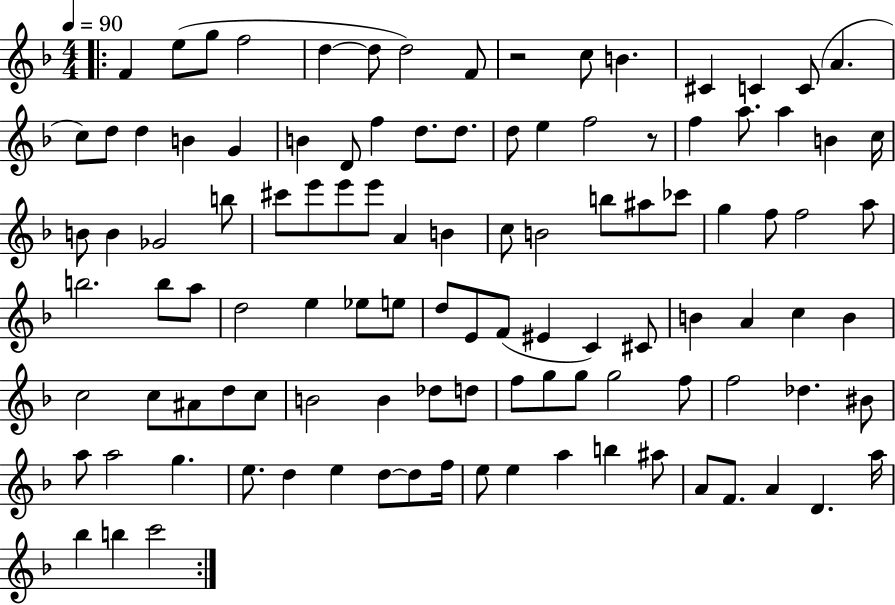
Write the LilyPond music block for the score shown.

{
  \clef treble
  \numericTimeSignature
  \time 4/4
  \key f \major
  \tempo 4 = 90
  \repeat volta 2 { \bar ".|:" f'4 e''8( g''8 f''2 | d''4~ d''8 d''2) f'8 | r2 c''8 b'4. | cis'4 c'4 c'8( a'4. | \break c''8) d''8 d''4 b'4 g'4 | b'4 d'8 f''4 d''8. d''8. | d''8 e''4 f''2 r8 | f''4 a''8. a''4 b'4 c''16 | \break b'8 b'4 ges'2 b''8 | cis'''8 e'''8 e'''8 e'''8 a'4 b'4 | c''8 b'2 b''8 ais''8 ces'''8 | g''4 f''8 f''2 a''8 | \break b''2. b''8 a''8 | d''2 e''4 ees''8 e''8 | d''8 e'8 f'8( eis'4 c'4) cis'8 | b'4 a'4 c''4 b'4 | \break c''2 c''8 ais'8 d''8 c''8 | b'2 b'4 des''8 d''8 | f''8 g''8 g''8 g''2 f''8 | f''2 des''4. bis'8 | \break a''8 a''2 g''4. | e''8. d''4 e''4 d''8~ d''8 f''16 | e''8 e''4 a''4 b''4 ais''8 | a'8 f'8. a'4 d'4. a''16 | \break bes''4 b''4 c'''2 | }
}